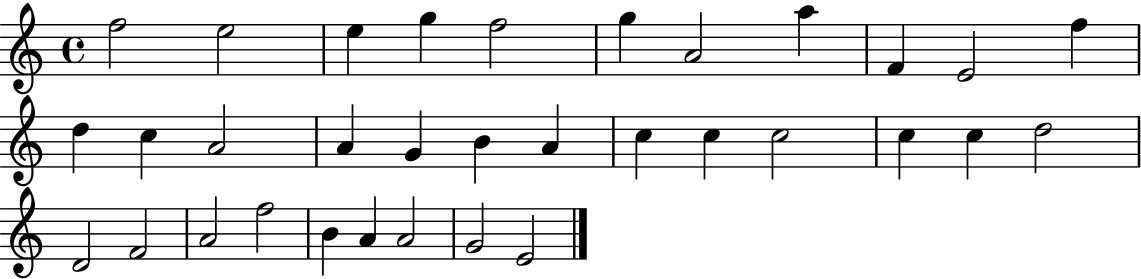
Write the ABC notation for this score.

X:1
T:
M:C
L:1/8
K:C
f4 e4 | e2 g2 f4 | g2 A4 a2 | F2 E4 f2 |
d2 c2 A4 | A2 G2 B2 A2 | c2 c2 c4 | c2 c2 d4 |
D4 F4 | A4 f4 | B2 A2 A4 | G4 E4 |]